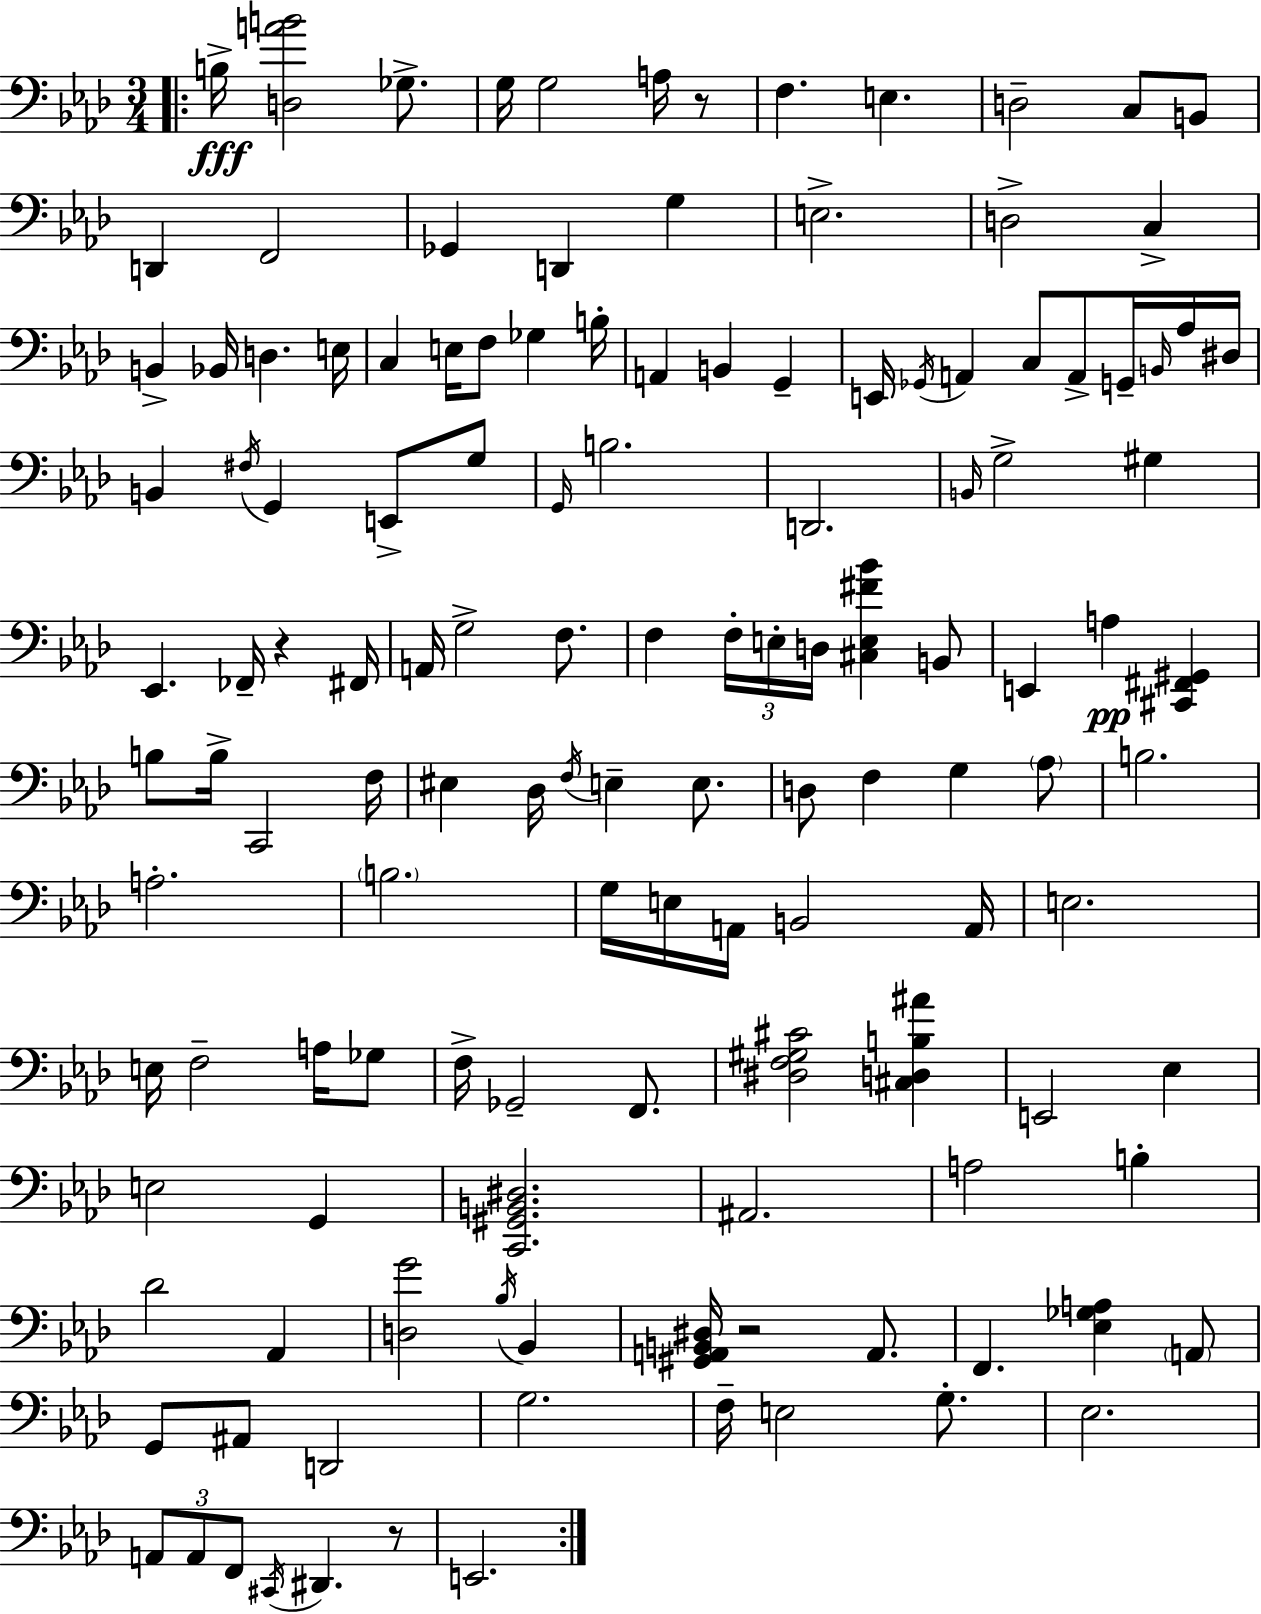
X:1
T:
M:3/4
L:1/8
K:Fm clef=bass
|: !fff!!accent!=B,/2 [=D,=A=B]4 !accent!_G,3/2 | G,/2 G,4 =A,/2 z | F,3 =E,3 | !tenuto!=D,4 C, =B,, |
=D,,2 F,,4 | _G,,2 =D,,2 =G,2 | !accent!=E,6 | !accent!=D,4 !accent!C,2 |
!accent!=B,,2 _B,,/2 =D,3 =E,/2 | C,2 =E,/2 F, _G,2 .=B,/2 | =A,,2 =B,,2 !tenuto!G,,2 | =E,,/2 {/_G,,/2} =A,,2 C, !accent!=A,, !tenuto!=G,,/2 {=B,,/2} _A,/2 ^D,/2 |
=B,,2 {/^F,/2} G,,2 !accent!=E,, G, | {G,,/2} =B,6 | =D,,6 | {=B,,/2} !accent!G,4 ^G,2 |
E,,3 !tenuto!_F,,/2 z2 ^F,,/2 | =A,,/2 !accent!G,4 F,3/2 | F,2 (3.F,/2 .=E,/2 =D,/2 [^C,=E,^FB]2 =B,, | =E,,2 !pp!=A,2 [^C,,^F,,^G,,]2 |
=B, !accent!=B,/2 C,,4 F,/2 | ^E,2 D,/2 {/F,/2} !tenuto!=E,2 =E,3/2 | =D, F,2 G,2 A, | =B,6 |
.=A,6 | =B,6 | G,/2 =E,/2 =A,,/2 =B,,4 =A,,/2 | =E,6 |
=E,/2 !tenuto!F,4 =A,/2 _G, | !accent!F,/2 !tenuto!_G,,4 F,,3/2 | [^D,F,^G,^C]4 [^C,=D,=B,^A]2 | =E,,4 _E,2 |
=E,4 G,,2 | [C,,^G,,=B,,^D,]6 | ^A,,6 | =A,4 .=B,2 |
D4 A,,2 | [=D,G]4 {/B,/2} B,,2 | [^G,,=A,,=B,,^D,]/2 z4 =A,,3/2 | F,,3 [E,_G,=A,]2 =A,, |
G,, ^A,, =D,,4 | G,6 | !tenuto!F,/2 =E,4 .G,3/2 | E,6 |
(3=A,, =A,, F,, {/^C,,/2} ^D,,3 z | =E,,6 :|